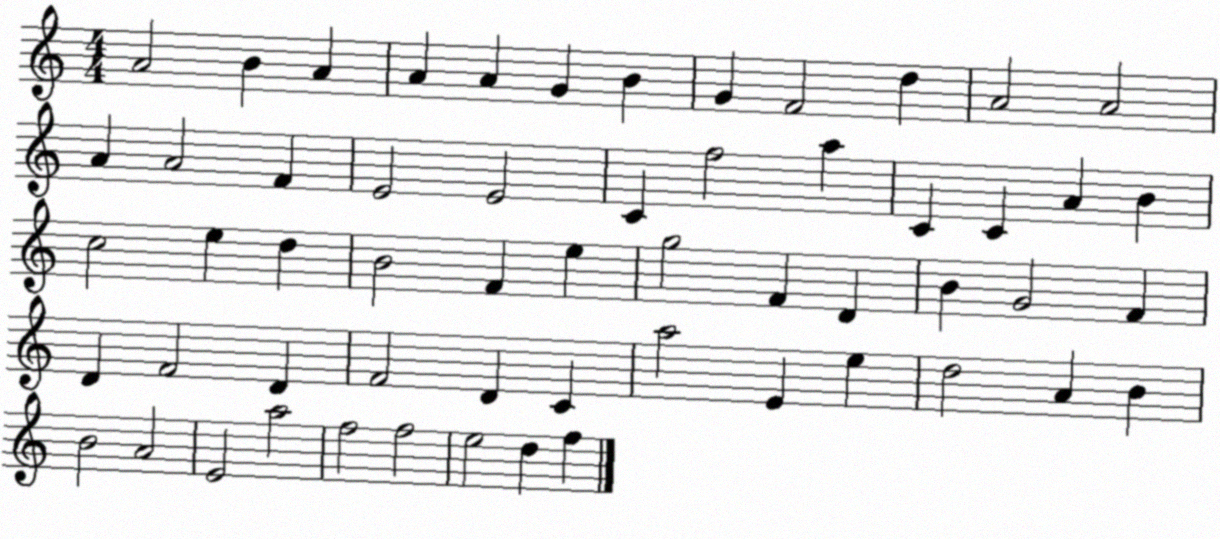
X:1
T:
M:4/4
L:1/8
K:C
A4 B2 A2 | A2 A2 G2 B2 | G2 F4 d2 | A4 A4 |
A2 A4 F2 | E4 E4 | C2 f4 a2 | C2 C2 A2 B2 |
c4 e2 d2 | B4 F2 e2 | g4 F2 D2 | B2 G4 F2 |
D2 F4 D2 | F4 D2 C2 | a4 E2 e2 | d4 A2 B2 |
B4 A4 | E4 a4 | f4 f4 | e4 d2 f2 |]